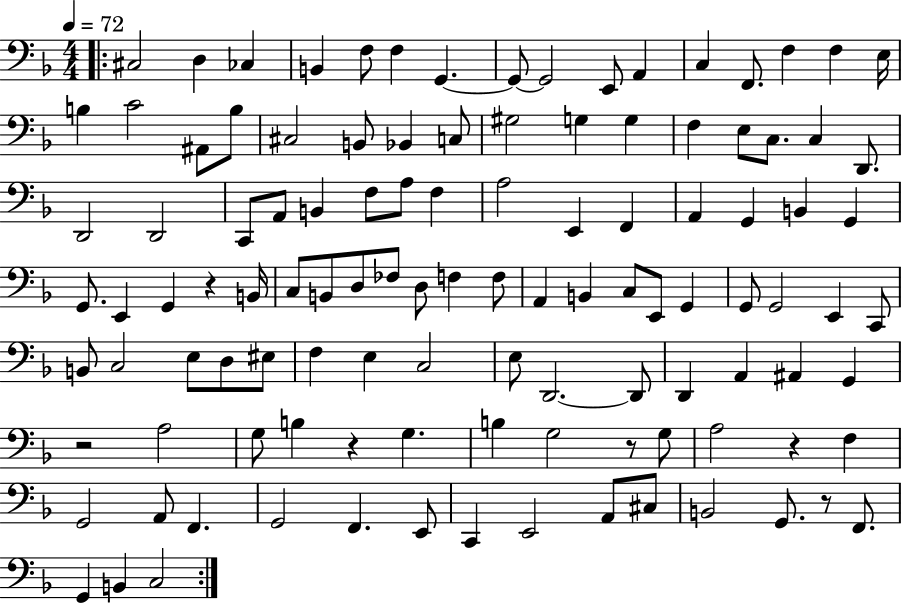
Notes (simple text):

C#3/h D3/q Cb3/q B2/q F3/e F3/q G2/q. G2/e G2/h E2/e A2/q C3/q F2/e. F3/q F3/q E3/s B3/q C4/h A#2/e B3/e C#3/h B2/e Bb2/q C3/e G#3/h G3/q G3/q F3/q E3/e C3/e. C3/q D2/e. D2/h D2/h C2/e A2/e B2/q F3/e A3/e F3/q A3/h E2/q F2/q A2/q G2/q B2/q G2/q G2/e. E2/q G2/q R/q B2/s C3/e B2/e D3/e Fb3/e D3/e F3/q F3/e A2/q B2/q C3/e E2/e G2/q G2/e G2/h E2/q C2/e B2/e C3/h E3/e D3/e E#3/e F3/q E3/q C3/h E3/e D2/h. D2/e D2/q A2/q A#2/q G2/q R/h A3/h G3/e B3/q R/q G3/q. B3/q G3/h R/e G3/e A3/h R/q F3/q G2/h A2/e F2/q. G2/h F2/q. E2/e C2/q E2/h A2/e C#3/e B2/h G2/e. R/e F2/e. G2/q B2/q C3/h